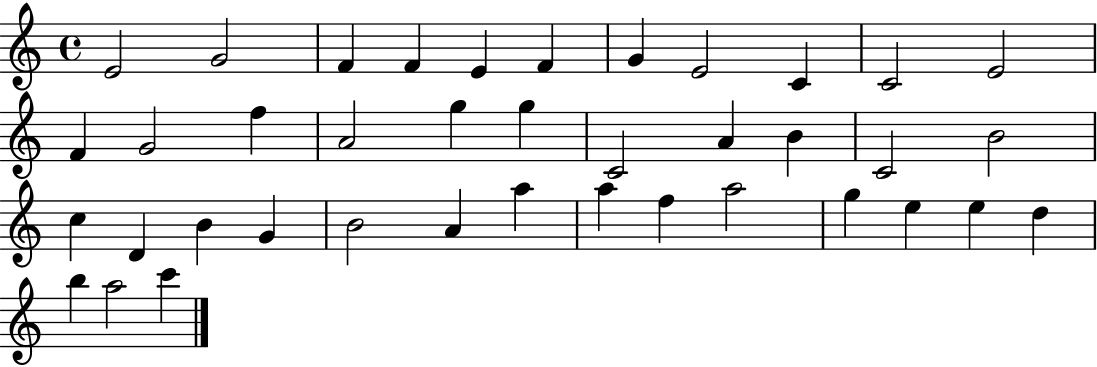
X:1
T:
M:C
L:1/8
K:C
E4 G4 | F2 F2 E2 F2 | G2 E4 C2 | C4 E4 |
F2 G4 f2 | A4 g2 g2 | C4 A2 B2 | C4 B4 |
c2 D2 B2 G2 | B4 A2 a2 | a2 f2 a4 | g2 e2 e2 d2 |
b2 a4 c'2 |]